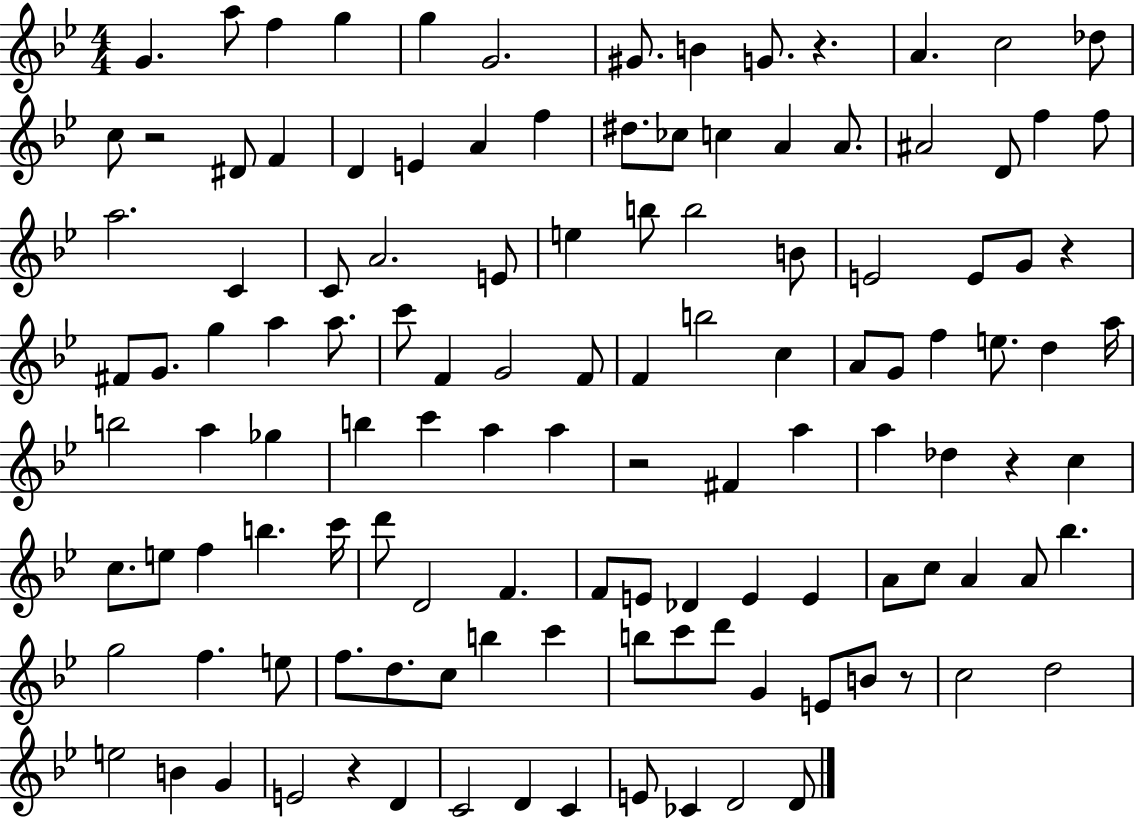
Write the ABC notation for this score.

X:1
T:
M:4/4
L:1/8
K:Bb
G3 a f2 g2 | g2 G6 | ^G3/2 =B2 =G3/2 z3 | A3 c4 _d |
c z4 ^D F2 | D2 =E2 A2 f2 | ^d3/2 _c =c2 A2 A3/2 | ^A4 D f2 f |
a6 C2 | C A6 =E | =e2 =b =b4 =B | =E4 =E G z2 |
^F G3/2 g2 a2 a3/2 | c' F2 G4 F | F2 =b4 c2 | A G f2 =e3/2 d2 a/2 |
=b4 a2 _g2 | =b2 c'2 a2 a2 | z4 ^F2 a2 | a2 _d2 z2 c2 |
c3/2 =e f2 =b3 c'/2 | d' D4 F3 | F =E _D2 =E2 =E2 | A c A2 A b3 |
g4 f3 =e | f3/2 d3/2 c =b2 c'2 | =b c' d' G2 =E =B z | c4 d4 |
=e4 =B2 G2 | =E4 z2 D2 | C4 D2 C2 | =E _C2 D4 D |]